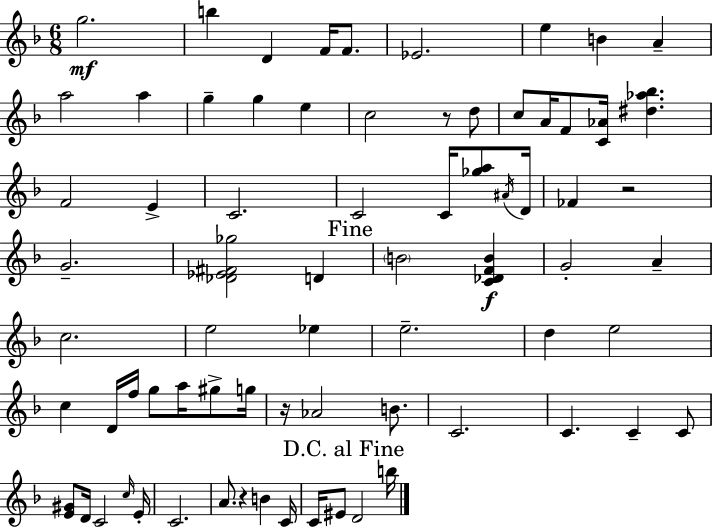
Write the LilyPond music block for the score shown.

{
  \clef treble
  \numericTimeSignature
  \time 6/8
  \key f \major
  g''2.\mf | b''4 d'4 f'16 f'8. | ees'2. | e''4 b'4 a'4-- | \break a''2 a''4 | g''4-- g''4 e''4 | c''2 r8 d''8 | c''8 a'16 f'8 <c' aes'>16 <dis'' aes'' bes''>4. | \break f'2 e'4-> | c'2. | c'2 c'16 <ges'' a''>8 \acciaccatura { ais'16 } d'16 | fes'4 r2 | \break g'2.-- | <des' ees' fis' ges''>2 d'4 | \once \override Score.RehearsalMark.break-visibility = #begin-of-line-invisible \once \override Score.RehearsalMark.self-alignment-X = #RIGHT \mark "Fine" \parenthesize b'2 <c' des' f' b'>4\f | g'2-. a'4-- | \break c''2. | e''2 ees''4 | e''2.-- | d''4 e''2 | \break c''4 d'16 f''16 g''8 a''16 gis''8-> g''16 | r16 aes'2 b'8. | c'2. | c'4. c'4-- c'8 | \break <e' gis'>8 d'16 c'2 \grace { c''16 } e'16-. | c'2. | a'8. r4 b'4 c'16 | c'16 eis'8 d'2 b''16 | \break \once \override Score.RehearsalMark.break-visibility = #begin-of-line-invisible \once \override Score.RehearsalMark.self-alignment-X = #RIGHT \mark "D.C. al Fine" \bar "|."
}